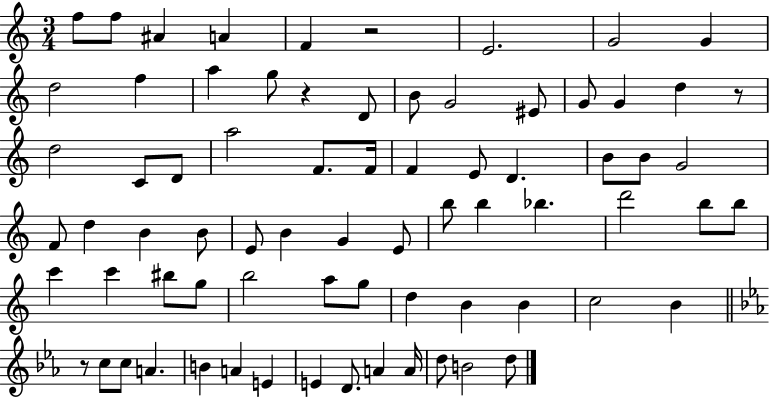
{
  \clef treble
  \numericTimeSignature
  \time 3/4
  \key c \major
  f''8 f''8 ais'4 a'4 | f'4 r2 | e'2. | g'2 g'4 | \break d''2 f''4 | a''4 g''8 r4 d'8 | b'8 g'2 eis'8 | g'8 g'4 d''4 r8 | \break d''2 c'8 d'8 | a''2 f'8. f'16 | f'4 e'8 d'4. | b'8 b'8 g'2 | \break f'8 d''4 b'4 b'8 | e'8 b'4 g'4 e'8 | b''8 b''4 bes''4. | d'''2 b''8 b''8 | \break c'''4 c'''4 bis''8 g''8 | b''2 a''8 g''8 | d''4 b'4 b'4 | c''2 b'4 | \break \bar "||" \break \key c \minor r8 c''8 c''8 a'4. | b'4 a'4 e'4 | e'4 d'8. a'4 a'16 | d''8 b'2 d''8 | \break \bar "|."
}